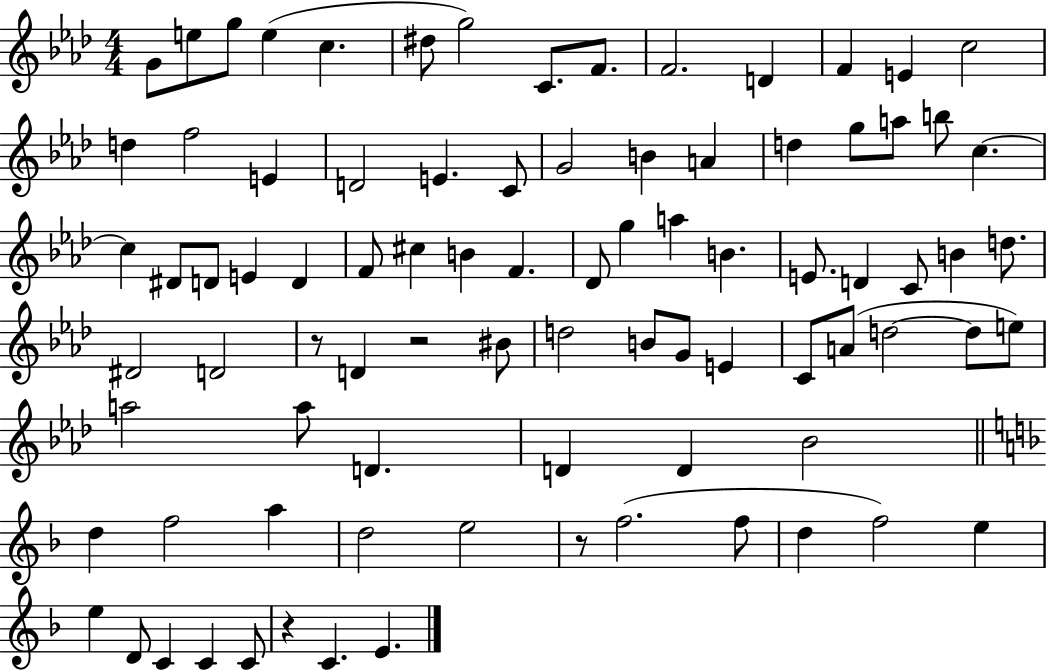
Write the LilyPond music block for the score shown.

{
  \clef treble
  \numericTimeSignature
  \time 4/4
  \key aes \major
  g'8 e''8 g''8 e''4( c''4. | dis''8 g''2) c'8. f'8. | f'2. d'4 | f'4 e'4 c''2 | \break d''4 f''2 e'4 | d'2 e'4. c'8 | g'2 b'4 a'4 | d''4 g''8 a''8 b''8 c''4.~ | \break c''4 dis'8 d'8 e'4 d'4 | f'8 cis''4 b'4 f'4. | des'8 g''4 a''4 b'4. | e'8. d'4 c'8 b'4 d''8. | \break dis'2 d'2 | r8 d'4 r2 bis'8 | d''2 b'8 g'8 e'4 | c'8 a'8( d''2~ d''8 e''8) | \break a''2 a''8 d'4. | d'4 d'4 bes'2 | \bar "||" \break \key f \major d''4 f''2 a''4 | d''2 e''2 | r8 f''2.( f''8 | d''4 f''2) e''4 | \break e''4 d'8 c'4 c'4 c'8 | r4 c'4. e'4. | \bar "|."
}